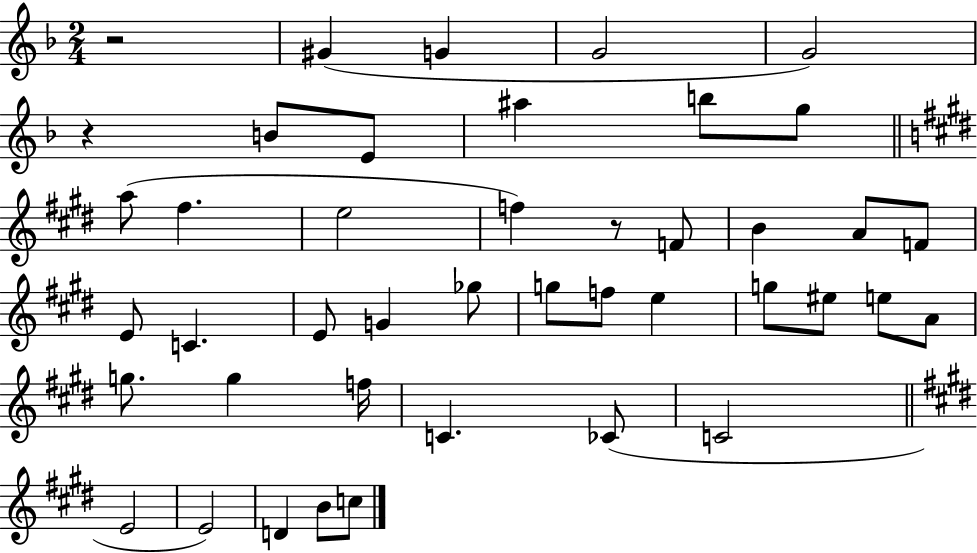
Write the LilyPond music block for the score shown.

{
  \clef treble
  \numericTimeSignature
  \time 2/4
  \key f \major
  r2 | gis'4( g'4 | g'2 | g'2) | \break r4 b'8 e'8 | ais''4 b''8 g''8 | \bar "||" \break \key e \major a''8( fis''4. | e''2 | f''4) r8 f'8 | b'4 a'8 f'8 | \break e'8 c'4. | e'8 g'4 ges''8 | g''8 f''8 e''4 | g''8 eis''8 e''8 a'8 | \break g''8. g''4 f''16 | c'4. ces'8( | c'2 | \bar "||" \break \key e \major e'2 | e'2) | d'4 b'8 c''8 | \bar "|."
}